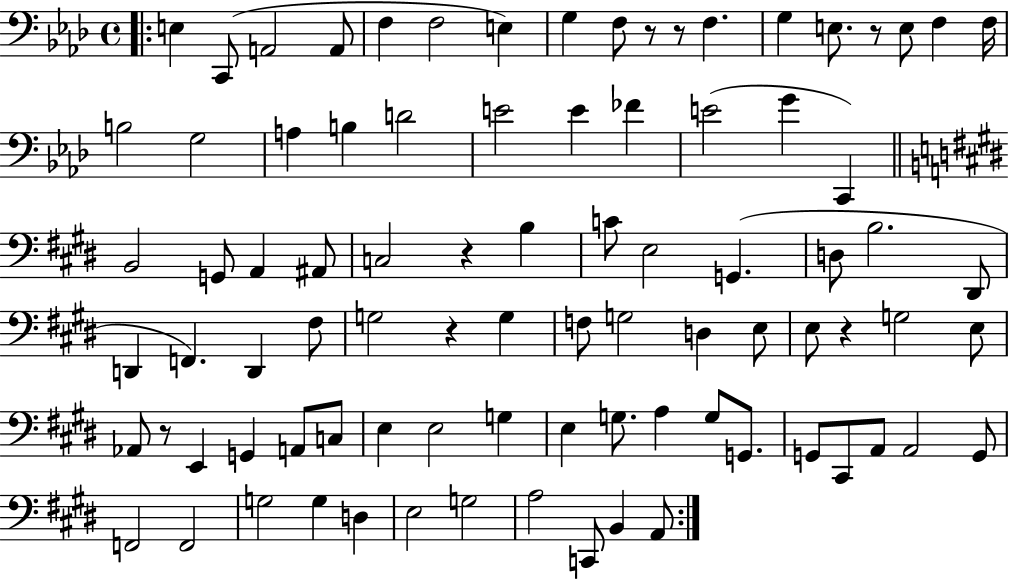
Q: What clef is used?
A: bass